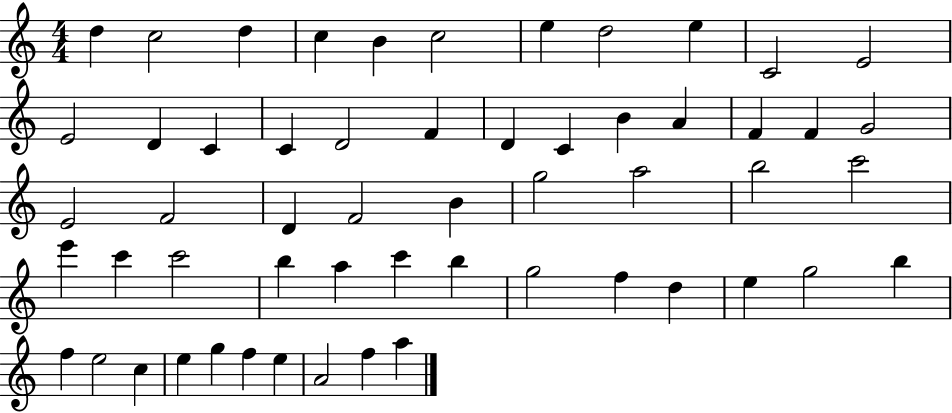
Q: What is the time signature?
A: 4/4